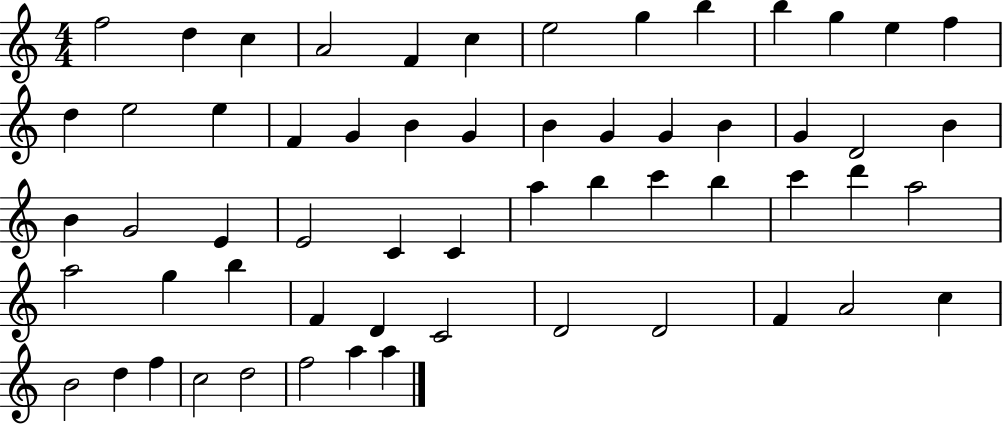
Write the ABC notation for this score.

X:1
T:
M:4/4
L:1/8
K:C
f4 d2 c2 | A4 F2 c2 | e4 g2 b2 | b2 g2 e2 f2 |
d2 e4 e2 | F2 G2 B2 G2 | B2 G2 G2 B2 | G2 D4 B2 |
B2 G4 E2 | E4 C2 C2 | a2 b2 c'2 b2 | c'2 d'2 a4 |
a4 g2 b2 | F2 D2 C4 | D4 D4 | F2 A4 c2 |
B4 d2 f2 | c4 d4 | f4 a2 a2 |]